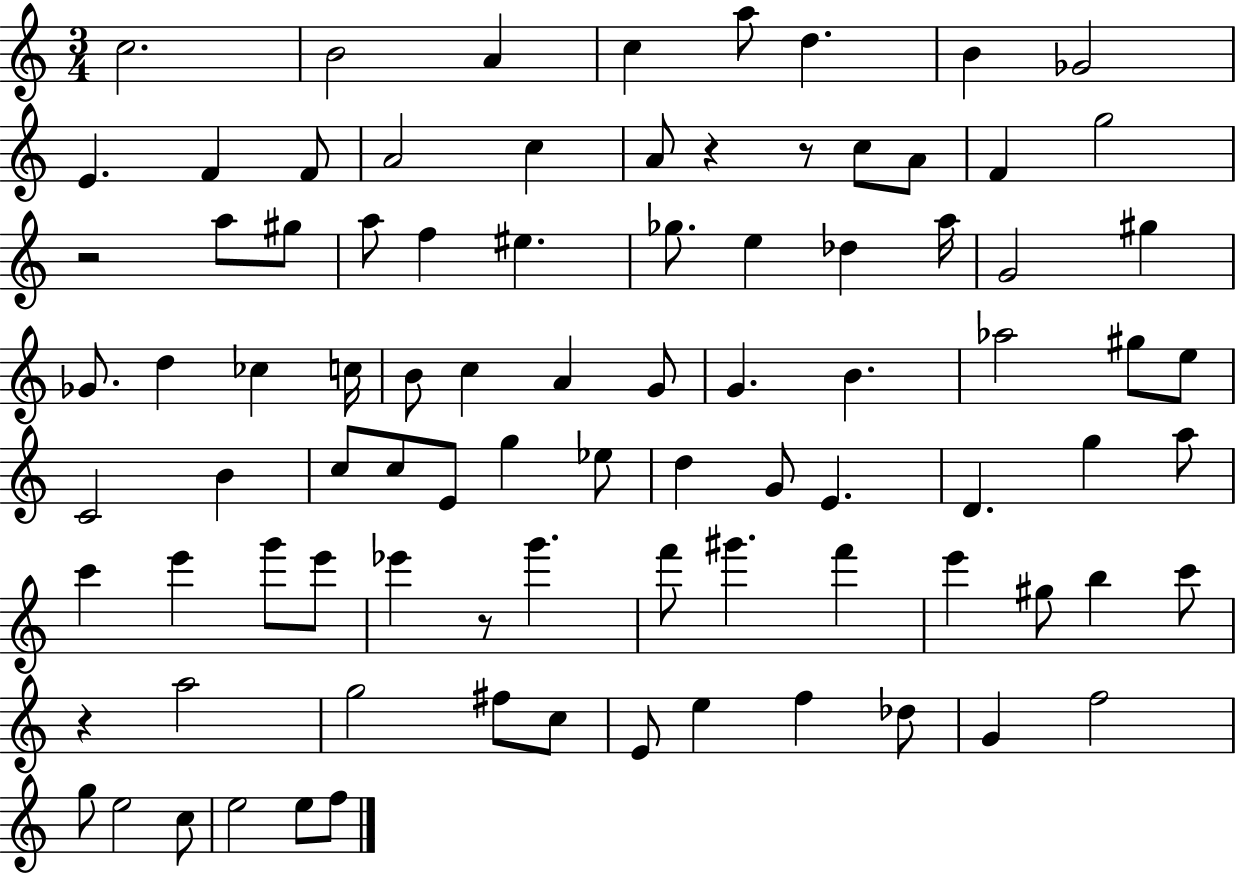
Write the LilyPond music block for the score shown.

{
  \clef treble
  \numericTimeSignature
  \time 3/4
  \key c \major
  c''2. | b'2 a'4 | c''4 a''8 d''4. | b'4 ges'2 | \break e'4. f'4 f'8 | a'2 c''4 | a'8 r4 r8 c''8 a'8 | f'4 g''2 | \break r2 a''8 gis''8 | a''8 f''4 eis''4. | ges''8. e''4 des''4 a''16 | g'2 gis''4 | \break ges'8. d''4 ces''4 c''16 | b'8 c''4 a'4 g'8 | g'4. b'4. | aes''2 gis''8 e''8 | \break c'2 b'4 | c''8 c''8 e'8 g''4 ees''8 | d''4 g'8 e'4. | d'4. g''4 a''8 | \break c'''4 e'''4 g'''8 e'''8 | ees'''4 r8 g'''4. | f'''8 gis'''4. f'''4 | e'''4 gis''8 b''4 c'''8 | \break r4 a''2 | g''2 fis''8 c''8 | e'8 e''4 f''4 des''8 | g'4 f''2 | \break g''8 e''2 c''8 | e''2 e''8 f''8 | \bar "|."
}